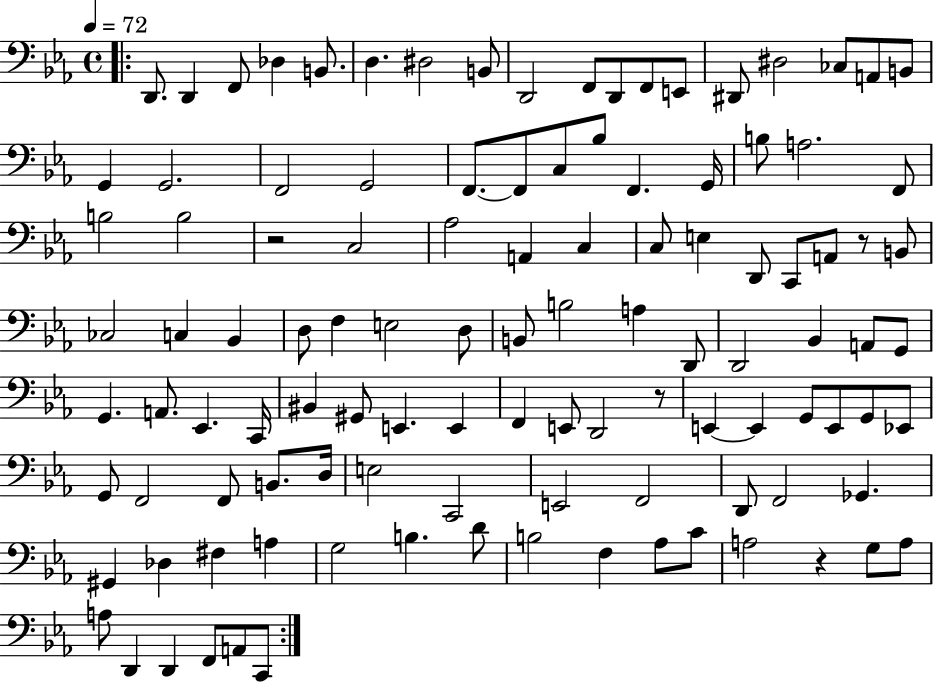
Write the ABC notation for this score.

X:1
T:
M:C
L:1/8
Q:1/4=72
K:Eb clef=bass
|: D,,3/2 D,,2 F,, _D,2 =B,,3/2 | D,3 ^D,4 =B,, | D,,4 F,, D,, F,, =E,, | ^D,, ^D,4 _C, =A,, =B,, |
G,,2 G,,6 | F,,4 G,,4 | F,,3/2- F,, C, B, F,,3 G,,/2 | =B, =A,6 F,, |
=B,4 =B,4 | z4 C,4 | A,4 =A,,2 C,2 | C, =E,2 D,, C,, =A,, z =B,, |
_C,4 =C,2 B,,2 | D, F,2 =E,4 D, | =B,, =B,4 =A,2 D,, | D,,4 B,,2 =A,, G,, |
G,,3 =A,,3/2 E,,3 C,,/2 | ^B,,2 ^G,, =E,,3 =E,,2 | F,,2 =E,, D,,4 z | =E,,2- =E,,2 G,, =E,, G,, _E,, |
G,, F,,4 F,, =B,,3/2 D,/2 | =E,4 C,,4 | =E,,4 F,,4 | D,, F,,4 _G,,3 |
^G,,2 _D,2 ^F,2 =A,2 | G,4 =B,3 D | =B,4 F,2 A, C | =A,4 z2 G, =A, |
=A, D,,2 D,,2 F,, =A,, C,, :|